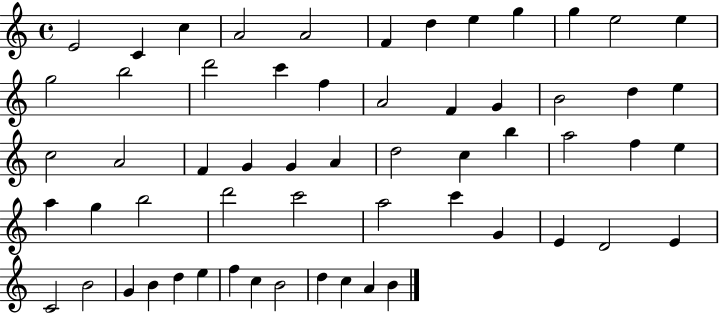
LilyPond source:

{
  \clef treble
  \time 4/4
  \defaultTimeSignature
  \key c \major
  e'2 c'4 c''4 | a'2 a'2 | f'4 d''4 e''4 g''4 | g''4 e''2 e''4 | \break g''2 b''2 | d'''2 c'''4 f''4 | a'2 f'4 g'4 | b'2 d''4 e''4 | \break c''2 a'2 | f'4 g'4 g'4 a'4 | d''2 c''4 b''4 | a''2 f''4 e''4 | \break a''4 g''4 b''2 | d'''2 c'''2 | a''2 c'''4 g'4 | e'4 d'2 e'4 | \break c'2 b'2 | g'4 b'4 d''4 e''4 | f''4 c''4 b'2 | d''4 c''4 a'4 b'4 | \break \bar "|."
}